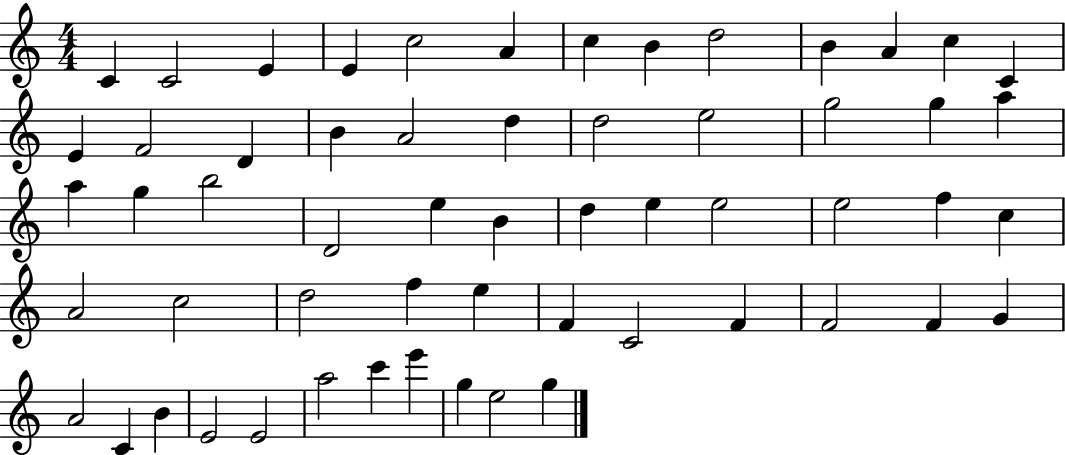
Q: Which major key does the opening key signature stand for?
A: C major